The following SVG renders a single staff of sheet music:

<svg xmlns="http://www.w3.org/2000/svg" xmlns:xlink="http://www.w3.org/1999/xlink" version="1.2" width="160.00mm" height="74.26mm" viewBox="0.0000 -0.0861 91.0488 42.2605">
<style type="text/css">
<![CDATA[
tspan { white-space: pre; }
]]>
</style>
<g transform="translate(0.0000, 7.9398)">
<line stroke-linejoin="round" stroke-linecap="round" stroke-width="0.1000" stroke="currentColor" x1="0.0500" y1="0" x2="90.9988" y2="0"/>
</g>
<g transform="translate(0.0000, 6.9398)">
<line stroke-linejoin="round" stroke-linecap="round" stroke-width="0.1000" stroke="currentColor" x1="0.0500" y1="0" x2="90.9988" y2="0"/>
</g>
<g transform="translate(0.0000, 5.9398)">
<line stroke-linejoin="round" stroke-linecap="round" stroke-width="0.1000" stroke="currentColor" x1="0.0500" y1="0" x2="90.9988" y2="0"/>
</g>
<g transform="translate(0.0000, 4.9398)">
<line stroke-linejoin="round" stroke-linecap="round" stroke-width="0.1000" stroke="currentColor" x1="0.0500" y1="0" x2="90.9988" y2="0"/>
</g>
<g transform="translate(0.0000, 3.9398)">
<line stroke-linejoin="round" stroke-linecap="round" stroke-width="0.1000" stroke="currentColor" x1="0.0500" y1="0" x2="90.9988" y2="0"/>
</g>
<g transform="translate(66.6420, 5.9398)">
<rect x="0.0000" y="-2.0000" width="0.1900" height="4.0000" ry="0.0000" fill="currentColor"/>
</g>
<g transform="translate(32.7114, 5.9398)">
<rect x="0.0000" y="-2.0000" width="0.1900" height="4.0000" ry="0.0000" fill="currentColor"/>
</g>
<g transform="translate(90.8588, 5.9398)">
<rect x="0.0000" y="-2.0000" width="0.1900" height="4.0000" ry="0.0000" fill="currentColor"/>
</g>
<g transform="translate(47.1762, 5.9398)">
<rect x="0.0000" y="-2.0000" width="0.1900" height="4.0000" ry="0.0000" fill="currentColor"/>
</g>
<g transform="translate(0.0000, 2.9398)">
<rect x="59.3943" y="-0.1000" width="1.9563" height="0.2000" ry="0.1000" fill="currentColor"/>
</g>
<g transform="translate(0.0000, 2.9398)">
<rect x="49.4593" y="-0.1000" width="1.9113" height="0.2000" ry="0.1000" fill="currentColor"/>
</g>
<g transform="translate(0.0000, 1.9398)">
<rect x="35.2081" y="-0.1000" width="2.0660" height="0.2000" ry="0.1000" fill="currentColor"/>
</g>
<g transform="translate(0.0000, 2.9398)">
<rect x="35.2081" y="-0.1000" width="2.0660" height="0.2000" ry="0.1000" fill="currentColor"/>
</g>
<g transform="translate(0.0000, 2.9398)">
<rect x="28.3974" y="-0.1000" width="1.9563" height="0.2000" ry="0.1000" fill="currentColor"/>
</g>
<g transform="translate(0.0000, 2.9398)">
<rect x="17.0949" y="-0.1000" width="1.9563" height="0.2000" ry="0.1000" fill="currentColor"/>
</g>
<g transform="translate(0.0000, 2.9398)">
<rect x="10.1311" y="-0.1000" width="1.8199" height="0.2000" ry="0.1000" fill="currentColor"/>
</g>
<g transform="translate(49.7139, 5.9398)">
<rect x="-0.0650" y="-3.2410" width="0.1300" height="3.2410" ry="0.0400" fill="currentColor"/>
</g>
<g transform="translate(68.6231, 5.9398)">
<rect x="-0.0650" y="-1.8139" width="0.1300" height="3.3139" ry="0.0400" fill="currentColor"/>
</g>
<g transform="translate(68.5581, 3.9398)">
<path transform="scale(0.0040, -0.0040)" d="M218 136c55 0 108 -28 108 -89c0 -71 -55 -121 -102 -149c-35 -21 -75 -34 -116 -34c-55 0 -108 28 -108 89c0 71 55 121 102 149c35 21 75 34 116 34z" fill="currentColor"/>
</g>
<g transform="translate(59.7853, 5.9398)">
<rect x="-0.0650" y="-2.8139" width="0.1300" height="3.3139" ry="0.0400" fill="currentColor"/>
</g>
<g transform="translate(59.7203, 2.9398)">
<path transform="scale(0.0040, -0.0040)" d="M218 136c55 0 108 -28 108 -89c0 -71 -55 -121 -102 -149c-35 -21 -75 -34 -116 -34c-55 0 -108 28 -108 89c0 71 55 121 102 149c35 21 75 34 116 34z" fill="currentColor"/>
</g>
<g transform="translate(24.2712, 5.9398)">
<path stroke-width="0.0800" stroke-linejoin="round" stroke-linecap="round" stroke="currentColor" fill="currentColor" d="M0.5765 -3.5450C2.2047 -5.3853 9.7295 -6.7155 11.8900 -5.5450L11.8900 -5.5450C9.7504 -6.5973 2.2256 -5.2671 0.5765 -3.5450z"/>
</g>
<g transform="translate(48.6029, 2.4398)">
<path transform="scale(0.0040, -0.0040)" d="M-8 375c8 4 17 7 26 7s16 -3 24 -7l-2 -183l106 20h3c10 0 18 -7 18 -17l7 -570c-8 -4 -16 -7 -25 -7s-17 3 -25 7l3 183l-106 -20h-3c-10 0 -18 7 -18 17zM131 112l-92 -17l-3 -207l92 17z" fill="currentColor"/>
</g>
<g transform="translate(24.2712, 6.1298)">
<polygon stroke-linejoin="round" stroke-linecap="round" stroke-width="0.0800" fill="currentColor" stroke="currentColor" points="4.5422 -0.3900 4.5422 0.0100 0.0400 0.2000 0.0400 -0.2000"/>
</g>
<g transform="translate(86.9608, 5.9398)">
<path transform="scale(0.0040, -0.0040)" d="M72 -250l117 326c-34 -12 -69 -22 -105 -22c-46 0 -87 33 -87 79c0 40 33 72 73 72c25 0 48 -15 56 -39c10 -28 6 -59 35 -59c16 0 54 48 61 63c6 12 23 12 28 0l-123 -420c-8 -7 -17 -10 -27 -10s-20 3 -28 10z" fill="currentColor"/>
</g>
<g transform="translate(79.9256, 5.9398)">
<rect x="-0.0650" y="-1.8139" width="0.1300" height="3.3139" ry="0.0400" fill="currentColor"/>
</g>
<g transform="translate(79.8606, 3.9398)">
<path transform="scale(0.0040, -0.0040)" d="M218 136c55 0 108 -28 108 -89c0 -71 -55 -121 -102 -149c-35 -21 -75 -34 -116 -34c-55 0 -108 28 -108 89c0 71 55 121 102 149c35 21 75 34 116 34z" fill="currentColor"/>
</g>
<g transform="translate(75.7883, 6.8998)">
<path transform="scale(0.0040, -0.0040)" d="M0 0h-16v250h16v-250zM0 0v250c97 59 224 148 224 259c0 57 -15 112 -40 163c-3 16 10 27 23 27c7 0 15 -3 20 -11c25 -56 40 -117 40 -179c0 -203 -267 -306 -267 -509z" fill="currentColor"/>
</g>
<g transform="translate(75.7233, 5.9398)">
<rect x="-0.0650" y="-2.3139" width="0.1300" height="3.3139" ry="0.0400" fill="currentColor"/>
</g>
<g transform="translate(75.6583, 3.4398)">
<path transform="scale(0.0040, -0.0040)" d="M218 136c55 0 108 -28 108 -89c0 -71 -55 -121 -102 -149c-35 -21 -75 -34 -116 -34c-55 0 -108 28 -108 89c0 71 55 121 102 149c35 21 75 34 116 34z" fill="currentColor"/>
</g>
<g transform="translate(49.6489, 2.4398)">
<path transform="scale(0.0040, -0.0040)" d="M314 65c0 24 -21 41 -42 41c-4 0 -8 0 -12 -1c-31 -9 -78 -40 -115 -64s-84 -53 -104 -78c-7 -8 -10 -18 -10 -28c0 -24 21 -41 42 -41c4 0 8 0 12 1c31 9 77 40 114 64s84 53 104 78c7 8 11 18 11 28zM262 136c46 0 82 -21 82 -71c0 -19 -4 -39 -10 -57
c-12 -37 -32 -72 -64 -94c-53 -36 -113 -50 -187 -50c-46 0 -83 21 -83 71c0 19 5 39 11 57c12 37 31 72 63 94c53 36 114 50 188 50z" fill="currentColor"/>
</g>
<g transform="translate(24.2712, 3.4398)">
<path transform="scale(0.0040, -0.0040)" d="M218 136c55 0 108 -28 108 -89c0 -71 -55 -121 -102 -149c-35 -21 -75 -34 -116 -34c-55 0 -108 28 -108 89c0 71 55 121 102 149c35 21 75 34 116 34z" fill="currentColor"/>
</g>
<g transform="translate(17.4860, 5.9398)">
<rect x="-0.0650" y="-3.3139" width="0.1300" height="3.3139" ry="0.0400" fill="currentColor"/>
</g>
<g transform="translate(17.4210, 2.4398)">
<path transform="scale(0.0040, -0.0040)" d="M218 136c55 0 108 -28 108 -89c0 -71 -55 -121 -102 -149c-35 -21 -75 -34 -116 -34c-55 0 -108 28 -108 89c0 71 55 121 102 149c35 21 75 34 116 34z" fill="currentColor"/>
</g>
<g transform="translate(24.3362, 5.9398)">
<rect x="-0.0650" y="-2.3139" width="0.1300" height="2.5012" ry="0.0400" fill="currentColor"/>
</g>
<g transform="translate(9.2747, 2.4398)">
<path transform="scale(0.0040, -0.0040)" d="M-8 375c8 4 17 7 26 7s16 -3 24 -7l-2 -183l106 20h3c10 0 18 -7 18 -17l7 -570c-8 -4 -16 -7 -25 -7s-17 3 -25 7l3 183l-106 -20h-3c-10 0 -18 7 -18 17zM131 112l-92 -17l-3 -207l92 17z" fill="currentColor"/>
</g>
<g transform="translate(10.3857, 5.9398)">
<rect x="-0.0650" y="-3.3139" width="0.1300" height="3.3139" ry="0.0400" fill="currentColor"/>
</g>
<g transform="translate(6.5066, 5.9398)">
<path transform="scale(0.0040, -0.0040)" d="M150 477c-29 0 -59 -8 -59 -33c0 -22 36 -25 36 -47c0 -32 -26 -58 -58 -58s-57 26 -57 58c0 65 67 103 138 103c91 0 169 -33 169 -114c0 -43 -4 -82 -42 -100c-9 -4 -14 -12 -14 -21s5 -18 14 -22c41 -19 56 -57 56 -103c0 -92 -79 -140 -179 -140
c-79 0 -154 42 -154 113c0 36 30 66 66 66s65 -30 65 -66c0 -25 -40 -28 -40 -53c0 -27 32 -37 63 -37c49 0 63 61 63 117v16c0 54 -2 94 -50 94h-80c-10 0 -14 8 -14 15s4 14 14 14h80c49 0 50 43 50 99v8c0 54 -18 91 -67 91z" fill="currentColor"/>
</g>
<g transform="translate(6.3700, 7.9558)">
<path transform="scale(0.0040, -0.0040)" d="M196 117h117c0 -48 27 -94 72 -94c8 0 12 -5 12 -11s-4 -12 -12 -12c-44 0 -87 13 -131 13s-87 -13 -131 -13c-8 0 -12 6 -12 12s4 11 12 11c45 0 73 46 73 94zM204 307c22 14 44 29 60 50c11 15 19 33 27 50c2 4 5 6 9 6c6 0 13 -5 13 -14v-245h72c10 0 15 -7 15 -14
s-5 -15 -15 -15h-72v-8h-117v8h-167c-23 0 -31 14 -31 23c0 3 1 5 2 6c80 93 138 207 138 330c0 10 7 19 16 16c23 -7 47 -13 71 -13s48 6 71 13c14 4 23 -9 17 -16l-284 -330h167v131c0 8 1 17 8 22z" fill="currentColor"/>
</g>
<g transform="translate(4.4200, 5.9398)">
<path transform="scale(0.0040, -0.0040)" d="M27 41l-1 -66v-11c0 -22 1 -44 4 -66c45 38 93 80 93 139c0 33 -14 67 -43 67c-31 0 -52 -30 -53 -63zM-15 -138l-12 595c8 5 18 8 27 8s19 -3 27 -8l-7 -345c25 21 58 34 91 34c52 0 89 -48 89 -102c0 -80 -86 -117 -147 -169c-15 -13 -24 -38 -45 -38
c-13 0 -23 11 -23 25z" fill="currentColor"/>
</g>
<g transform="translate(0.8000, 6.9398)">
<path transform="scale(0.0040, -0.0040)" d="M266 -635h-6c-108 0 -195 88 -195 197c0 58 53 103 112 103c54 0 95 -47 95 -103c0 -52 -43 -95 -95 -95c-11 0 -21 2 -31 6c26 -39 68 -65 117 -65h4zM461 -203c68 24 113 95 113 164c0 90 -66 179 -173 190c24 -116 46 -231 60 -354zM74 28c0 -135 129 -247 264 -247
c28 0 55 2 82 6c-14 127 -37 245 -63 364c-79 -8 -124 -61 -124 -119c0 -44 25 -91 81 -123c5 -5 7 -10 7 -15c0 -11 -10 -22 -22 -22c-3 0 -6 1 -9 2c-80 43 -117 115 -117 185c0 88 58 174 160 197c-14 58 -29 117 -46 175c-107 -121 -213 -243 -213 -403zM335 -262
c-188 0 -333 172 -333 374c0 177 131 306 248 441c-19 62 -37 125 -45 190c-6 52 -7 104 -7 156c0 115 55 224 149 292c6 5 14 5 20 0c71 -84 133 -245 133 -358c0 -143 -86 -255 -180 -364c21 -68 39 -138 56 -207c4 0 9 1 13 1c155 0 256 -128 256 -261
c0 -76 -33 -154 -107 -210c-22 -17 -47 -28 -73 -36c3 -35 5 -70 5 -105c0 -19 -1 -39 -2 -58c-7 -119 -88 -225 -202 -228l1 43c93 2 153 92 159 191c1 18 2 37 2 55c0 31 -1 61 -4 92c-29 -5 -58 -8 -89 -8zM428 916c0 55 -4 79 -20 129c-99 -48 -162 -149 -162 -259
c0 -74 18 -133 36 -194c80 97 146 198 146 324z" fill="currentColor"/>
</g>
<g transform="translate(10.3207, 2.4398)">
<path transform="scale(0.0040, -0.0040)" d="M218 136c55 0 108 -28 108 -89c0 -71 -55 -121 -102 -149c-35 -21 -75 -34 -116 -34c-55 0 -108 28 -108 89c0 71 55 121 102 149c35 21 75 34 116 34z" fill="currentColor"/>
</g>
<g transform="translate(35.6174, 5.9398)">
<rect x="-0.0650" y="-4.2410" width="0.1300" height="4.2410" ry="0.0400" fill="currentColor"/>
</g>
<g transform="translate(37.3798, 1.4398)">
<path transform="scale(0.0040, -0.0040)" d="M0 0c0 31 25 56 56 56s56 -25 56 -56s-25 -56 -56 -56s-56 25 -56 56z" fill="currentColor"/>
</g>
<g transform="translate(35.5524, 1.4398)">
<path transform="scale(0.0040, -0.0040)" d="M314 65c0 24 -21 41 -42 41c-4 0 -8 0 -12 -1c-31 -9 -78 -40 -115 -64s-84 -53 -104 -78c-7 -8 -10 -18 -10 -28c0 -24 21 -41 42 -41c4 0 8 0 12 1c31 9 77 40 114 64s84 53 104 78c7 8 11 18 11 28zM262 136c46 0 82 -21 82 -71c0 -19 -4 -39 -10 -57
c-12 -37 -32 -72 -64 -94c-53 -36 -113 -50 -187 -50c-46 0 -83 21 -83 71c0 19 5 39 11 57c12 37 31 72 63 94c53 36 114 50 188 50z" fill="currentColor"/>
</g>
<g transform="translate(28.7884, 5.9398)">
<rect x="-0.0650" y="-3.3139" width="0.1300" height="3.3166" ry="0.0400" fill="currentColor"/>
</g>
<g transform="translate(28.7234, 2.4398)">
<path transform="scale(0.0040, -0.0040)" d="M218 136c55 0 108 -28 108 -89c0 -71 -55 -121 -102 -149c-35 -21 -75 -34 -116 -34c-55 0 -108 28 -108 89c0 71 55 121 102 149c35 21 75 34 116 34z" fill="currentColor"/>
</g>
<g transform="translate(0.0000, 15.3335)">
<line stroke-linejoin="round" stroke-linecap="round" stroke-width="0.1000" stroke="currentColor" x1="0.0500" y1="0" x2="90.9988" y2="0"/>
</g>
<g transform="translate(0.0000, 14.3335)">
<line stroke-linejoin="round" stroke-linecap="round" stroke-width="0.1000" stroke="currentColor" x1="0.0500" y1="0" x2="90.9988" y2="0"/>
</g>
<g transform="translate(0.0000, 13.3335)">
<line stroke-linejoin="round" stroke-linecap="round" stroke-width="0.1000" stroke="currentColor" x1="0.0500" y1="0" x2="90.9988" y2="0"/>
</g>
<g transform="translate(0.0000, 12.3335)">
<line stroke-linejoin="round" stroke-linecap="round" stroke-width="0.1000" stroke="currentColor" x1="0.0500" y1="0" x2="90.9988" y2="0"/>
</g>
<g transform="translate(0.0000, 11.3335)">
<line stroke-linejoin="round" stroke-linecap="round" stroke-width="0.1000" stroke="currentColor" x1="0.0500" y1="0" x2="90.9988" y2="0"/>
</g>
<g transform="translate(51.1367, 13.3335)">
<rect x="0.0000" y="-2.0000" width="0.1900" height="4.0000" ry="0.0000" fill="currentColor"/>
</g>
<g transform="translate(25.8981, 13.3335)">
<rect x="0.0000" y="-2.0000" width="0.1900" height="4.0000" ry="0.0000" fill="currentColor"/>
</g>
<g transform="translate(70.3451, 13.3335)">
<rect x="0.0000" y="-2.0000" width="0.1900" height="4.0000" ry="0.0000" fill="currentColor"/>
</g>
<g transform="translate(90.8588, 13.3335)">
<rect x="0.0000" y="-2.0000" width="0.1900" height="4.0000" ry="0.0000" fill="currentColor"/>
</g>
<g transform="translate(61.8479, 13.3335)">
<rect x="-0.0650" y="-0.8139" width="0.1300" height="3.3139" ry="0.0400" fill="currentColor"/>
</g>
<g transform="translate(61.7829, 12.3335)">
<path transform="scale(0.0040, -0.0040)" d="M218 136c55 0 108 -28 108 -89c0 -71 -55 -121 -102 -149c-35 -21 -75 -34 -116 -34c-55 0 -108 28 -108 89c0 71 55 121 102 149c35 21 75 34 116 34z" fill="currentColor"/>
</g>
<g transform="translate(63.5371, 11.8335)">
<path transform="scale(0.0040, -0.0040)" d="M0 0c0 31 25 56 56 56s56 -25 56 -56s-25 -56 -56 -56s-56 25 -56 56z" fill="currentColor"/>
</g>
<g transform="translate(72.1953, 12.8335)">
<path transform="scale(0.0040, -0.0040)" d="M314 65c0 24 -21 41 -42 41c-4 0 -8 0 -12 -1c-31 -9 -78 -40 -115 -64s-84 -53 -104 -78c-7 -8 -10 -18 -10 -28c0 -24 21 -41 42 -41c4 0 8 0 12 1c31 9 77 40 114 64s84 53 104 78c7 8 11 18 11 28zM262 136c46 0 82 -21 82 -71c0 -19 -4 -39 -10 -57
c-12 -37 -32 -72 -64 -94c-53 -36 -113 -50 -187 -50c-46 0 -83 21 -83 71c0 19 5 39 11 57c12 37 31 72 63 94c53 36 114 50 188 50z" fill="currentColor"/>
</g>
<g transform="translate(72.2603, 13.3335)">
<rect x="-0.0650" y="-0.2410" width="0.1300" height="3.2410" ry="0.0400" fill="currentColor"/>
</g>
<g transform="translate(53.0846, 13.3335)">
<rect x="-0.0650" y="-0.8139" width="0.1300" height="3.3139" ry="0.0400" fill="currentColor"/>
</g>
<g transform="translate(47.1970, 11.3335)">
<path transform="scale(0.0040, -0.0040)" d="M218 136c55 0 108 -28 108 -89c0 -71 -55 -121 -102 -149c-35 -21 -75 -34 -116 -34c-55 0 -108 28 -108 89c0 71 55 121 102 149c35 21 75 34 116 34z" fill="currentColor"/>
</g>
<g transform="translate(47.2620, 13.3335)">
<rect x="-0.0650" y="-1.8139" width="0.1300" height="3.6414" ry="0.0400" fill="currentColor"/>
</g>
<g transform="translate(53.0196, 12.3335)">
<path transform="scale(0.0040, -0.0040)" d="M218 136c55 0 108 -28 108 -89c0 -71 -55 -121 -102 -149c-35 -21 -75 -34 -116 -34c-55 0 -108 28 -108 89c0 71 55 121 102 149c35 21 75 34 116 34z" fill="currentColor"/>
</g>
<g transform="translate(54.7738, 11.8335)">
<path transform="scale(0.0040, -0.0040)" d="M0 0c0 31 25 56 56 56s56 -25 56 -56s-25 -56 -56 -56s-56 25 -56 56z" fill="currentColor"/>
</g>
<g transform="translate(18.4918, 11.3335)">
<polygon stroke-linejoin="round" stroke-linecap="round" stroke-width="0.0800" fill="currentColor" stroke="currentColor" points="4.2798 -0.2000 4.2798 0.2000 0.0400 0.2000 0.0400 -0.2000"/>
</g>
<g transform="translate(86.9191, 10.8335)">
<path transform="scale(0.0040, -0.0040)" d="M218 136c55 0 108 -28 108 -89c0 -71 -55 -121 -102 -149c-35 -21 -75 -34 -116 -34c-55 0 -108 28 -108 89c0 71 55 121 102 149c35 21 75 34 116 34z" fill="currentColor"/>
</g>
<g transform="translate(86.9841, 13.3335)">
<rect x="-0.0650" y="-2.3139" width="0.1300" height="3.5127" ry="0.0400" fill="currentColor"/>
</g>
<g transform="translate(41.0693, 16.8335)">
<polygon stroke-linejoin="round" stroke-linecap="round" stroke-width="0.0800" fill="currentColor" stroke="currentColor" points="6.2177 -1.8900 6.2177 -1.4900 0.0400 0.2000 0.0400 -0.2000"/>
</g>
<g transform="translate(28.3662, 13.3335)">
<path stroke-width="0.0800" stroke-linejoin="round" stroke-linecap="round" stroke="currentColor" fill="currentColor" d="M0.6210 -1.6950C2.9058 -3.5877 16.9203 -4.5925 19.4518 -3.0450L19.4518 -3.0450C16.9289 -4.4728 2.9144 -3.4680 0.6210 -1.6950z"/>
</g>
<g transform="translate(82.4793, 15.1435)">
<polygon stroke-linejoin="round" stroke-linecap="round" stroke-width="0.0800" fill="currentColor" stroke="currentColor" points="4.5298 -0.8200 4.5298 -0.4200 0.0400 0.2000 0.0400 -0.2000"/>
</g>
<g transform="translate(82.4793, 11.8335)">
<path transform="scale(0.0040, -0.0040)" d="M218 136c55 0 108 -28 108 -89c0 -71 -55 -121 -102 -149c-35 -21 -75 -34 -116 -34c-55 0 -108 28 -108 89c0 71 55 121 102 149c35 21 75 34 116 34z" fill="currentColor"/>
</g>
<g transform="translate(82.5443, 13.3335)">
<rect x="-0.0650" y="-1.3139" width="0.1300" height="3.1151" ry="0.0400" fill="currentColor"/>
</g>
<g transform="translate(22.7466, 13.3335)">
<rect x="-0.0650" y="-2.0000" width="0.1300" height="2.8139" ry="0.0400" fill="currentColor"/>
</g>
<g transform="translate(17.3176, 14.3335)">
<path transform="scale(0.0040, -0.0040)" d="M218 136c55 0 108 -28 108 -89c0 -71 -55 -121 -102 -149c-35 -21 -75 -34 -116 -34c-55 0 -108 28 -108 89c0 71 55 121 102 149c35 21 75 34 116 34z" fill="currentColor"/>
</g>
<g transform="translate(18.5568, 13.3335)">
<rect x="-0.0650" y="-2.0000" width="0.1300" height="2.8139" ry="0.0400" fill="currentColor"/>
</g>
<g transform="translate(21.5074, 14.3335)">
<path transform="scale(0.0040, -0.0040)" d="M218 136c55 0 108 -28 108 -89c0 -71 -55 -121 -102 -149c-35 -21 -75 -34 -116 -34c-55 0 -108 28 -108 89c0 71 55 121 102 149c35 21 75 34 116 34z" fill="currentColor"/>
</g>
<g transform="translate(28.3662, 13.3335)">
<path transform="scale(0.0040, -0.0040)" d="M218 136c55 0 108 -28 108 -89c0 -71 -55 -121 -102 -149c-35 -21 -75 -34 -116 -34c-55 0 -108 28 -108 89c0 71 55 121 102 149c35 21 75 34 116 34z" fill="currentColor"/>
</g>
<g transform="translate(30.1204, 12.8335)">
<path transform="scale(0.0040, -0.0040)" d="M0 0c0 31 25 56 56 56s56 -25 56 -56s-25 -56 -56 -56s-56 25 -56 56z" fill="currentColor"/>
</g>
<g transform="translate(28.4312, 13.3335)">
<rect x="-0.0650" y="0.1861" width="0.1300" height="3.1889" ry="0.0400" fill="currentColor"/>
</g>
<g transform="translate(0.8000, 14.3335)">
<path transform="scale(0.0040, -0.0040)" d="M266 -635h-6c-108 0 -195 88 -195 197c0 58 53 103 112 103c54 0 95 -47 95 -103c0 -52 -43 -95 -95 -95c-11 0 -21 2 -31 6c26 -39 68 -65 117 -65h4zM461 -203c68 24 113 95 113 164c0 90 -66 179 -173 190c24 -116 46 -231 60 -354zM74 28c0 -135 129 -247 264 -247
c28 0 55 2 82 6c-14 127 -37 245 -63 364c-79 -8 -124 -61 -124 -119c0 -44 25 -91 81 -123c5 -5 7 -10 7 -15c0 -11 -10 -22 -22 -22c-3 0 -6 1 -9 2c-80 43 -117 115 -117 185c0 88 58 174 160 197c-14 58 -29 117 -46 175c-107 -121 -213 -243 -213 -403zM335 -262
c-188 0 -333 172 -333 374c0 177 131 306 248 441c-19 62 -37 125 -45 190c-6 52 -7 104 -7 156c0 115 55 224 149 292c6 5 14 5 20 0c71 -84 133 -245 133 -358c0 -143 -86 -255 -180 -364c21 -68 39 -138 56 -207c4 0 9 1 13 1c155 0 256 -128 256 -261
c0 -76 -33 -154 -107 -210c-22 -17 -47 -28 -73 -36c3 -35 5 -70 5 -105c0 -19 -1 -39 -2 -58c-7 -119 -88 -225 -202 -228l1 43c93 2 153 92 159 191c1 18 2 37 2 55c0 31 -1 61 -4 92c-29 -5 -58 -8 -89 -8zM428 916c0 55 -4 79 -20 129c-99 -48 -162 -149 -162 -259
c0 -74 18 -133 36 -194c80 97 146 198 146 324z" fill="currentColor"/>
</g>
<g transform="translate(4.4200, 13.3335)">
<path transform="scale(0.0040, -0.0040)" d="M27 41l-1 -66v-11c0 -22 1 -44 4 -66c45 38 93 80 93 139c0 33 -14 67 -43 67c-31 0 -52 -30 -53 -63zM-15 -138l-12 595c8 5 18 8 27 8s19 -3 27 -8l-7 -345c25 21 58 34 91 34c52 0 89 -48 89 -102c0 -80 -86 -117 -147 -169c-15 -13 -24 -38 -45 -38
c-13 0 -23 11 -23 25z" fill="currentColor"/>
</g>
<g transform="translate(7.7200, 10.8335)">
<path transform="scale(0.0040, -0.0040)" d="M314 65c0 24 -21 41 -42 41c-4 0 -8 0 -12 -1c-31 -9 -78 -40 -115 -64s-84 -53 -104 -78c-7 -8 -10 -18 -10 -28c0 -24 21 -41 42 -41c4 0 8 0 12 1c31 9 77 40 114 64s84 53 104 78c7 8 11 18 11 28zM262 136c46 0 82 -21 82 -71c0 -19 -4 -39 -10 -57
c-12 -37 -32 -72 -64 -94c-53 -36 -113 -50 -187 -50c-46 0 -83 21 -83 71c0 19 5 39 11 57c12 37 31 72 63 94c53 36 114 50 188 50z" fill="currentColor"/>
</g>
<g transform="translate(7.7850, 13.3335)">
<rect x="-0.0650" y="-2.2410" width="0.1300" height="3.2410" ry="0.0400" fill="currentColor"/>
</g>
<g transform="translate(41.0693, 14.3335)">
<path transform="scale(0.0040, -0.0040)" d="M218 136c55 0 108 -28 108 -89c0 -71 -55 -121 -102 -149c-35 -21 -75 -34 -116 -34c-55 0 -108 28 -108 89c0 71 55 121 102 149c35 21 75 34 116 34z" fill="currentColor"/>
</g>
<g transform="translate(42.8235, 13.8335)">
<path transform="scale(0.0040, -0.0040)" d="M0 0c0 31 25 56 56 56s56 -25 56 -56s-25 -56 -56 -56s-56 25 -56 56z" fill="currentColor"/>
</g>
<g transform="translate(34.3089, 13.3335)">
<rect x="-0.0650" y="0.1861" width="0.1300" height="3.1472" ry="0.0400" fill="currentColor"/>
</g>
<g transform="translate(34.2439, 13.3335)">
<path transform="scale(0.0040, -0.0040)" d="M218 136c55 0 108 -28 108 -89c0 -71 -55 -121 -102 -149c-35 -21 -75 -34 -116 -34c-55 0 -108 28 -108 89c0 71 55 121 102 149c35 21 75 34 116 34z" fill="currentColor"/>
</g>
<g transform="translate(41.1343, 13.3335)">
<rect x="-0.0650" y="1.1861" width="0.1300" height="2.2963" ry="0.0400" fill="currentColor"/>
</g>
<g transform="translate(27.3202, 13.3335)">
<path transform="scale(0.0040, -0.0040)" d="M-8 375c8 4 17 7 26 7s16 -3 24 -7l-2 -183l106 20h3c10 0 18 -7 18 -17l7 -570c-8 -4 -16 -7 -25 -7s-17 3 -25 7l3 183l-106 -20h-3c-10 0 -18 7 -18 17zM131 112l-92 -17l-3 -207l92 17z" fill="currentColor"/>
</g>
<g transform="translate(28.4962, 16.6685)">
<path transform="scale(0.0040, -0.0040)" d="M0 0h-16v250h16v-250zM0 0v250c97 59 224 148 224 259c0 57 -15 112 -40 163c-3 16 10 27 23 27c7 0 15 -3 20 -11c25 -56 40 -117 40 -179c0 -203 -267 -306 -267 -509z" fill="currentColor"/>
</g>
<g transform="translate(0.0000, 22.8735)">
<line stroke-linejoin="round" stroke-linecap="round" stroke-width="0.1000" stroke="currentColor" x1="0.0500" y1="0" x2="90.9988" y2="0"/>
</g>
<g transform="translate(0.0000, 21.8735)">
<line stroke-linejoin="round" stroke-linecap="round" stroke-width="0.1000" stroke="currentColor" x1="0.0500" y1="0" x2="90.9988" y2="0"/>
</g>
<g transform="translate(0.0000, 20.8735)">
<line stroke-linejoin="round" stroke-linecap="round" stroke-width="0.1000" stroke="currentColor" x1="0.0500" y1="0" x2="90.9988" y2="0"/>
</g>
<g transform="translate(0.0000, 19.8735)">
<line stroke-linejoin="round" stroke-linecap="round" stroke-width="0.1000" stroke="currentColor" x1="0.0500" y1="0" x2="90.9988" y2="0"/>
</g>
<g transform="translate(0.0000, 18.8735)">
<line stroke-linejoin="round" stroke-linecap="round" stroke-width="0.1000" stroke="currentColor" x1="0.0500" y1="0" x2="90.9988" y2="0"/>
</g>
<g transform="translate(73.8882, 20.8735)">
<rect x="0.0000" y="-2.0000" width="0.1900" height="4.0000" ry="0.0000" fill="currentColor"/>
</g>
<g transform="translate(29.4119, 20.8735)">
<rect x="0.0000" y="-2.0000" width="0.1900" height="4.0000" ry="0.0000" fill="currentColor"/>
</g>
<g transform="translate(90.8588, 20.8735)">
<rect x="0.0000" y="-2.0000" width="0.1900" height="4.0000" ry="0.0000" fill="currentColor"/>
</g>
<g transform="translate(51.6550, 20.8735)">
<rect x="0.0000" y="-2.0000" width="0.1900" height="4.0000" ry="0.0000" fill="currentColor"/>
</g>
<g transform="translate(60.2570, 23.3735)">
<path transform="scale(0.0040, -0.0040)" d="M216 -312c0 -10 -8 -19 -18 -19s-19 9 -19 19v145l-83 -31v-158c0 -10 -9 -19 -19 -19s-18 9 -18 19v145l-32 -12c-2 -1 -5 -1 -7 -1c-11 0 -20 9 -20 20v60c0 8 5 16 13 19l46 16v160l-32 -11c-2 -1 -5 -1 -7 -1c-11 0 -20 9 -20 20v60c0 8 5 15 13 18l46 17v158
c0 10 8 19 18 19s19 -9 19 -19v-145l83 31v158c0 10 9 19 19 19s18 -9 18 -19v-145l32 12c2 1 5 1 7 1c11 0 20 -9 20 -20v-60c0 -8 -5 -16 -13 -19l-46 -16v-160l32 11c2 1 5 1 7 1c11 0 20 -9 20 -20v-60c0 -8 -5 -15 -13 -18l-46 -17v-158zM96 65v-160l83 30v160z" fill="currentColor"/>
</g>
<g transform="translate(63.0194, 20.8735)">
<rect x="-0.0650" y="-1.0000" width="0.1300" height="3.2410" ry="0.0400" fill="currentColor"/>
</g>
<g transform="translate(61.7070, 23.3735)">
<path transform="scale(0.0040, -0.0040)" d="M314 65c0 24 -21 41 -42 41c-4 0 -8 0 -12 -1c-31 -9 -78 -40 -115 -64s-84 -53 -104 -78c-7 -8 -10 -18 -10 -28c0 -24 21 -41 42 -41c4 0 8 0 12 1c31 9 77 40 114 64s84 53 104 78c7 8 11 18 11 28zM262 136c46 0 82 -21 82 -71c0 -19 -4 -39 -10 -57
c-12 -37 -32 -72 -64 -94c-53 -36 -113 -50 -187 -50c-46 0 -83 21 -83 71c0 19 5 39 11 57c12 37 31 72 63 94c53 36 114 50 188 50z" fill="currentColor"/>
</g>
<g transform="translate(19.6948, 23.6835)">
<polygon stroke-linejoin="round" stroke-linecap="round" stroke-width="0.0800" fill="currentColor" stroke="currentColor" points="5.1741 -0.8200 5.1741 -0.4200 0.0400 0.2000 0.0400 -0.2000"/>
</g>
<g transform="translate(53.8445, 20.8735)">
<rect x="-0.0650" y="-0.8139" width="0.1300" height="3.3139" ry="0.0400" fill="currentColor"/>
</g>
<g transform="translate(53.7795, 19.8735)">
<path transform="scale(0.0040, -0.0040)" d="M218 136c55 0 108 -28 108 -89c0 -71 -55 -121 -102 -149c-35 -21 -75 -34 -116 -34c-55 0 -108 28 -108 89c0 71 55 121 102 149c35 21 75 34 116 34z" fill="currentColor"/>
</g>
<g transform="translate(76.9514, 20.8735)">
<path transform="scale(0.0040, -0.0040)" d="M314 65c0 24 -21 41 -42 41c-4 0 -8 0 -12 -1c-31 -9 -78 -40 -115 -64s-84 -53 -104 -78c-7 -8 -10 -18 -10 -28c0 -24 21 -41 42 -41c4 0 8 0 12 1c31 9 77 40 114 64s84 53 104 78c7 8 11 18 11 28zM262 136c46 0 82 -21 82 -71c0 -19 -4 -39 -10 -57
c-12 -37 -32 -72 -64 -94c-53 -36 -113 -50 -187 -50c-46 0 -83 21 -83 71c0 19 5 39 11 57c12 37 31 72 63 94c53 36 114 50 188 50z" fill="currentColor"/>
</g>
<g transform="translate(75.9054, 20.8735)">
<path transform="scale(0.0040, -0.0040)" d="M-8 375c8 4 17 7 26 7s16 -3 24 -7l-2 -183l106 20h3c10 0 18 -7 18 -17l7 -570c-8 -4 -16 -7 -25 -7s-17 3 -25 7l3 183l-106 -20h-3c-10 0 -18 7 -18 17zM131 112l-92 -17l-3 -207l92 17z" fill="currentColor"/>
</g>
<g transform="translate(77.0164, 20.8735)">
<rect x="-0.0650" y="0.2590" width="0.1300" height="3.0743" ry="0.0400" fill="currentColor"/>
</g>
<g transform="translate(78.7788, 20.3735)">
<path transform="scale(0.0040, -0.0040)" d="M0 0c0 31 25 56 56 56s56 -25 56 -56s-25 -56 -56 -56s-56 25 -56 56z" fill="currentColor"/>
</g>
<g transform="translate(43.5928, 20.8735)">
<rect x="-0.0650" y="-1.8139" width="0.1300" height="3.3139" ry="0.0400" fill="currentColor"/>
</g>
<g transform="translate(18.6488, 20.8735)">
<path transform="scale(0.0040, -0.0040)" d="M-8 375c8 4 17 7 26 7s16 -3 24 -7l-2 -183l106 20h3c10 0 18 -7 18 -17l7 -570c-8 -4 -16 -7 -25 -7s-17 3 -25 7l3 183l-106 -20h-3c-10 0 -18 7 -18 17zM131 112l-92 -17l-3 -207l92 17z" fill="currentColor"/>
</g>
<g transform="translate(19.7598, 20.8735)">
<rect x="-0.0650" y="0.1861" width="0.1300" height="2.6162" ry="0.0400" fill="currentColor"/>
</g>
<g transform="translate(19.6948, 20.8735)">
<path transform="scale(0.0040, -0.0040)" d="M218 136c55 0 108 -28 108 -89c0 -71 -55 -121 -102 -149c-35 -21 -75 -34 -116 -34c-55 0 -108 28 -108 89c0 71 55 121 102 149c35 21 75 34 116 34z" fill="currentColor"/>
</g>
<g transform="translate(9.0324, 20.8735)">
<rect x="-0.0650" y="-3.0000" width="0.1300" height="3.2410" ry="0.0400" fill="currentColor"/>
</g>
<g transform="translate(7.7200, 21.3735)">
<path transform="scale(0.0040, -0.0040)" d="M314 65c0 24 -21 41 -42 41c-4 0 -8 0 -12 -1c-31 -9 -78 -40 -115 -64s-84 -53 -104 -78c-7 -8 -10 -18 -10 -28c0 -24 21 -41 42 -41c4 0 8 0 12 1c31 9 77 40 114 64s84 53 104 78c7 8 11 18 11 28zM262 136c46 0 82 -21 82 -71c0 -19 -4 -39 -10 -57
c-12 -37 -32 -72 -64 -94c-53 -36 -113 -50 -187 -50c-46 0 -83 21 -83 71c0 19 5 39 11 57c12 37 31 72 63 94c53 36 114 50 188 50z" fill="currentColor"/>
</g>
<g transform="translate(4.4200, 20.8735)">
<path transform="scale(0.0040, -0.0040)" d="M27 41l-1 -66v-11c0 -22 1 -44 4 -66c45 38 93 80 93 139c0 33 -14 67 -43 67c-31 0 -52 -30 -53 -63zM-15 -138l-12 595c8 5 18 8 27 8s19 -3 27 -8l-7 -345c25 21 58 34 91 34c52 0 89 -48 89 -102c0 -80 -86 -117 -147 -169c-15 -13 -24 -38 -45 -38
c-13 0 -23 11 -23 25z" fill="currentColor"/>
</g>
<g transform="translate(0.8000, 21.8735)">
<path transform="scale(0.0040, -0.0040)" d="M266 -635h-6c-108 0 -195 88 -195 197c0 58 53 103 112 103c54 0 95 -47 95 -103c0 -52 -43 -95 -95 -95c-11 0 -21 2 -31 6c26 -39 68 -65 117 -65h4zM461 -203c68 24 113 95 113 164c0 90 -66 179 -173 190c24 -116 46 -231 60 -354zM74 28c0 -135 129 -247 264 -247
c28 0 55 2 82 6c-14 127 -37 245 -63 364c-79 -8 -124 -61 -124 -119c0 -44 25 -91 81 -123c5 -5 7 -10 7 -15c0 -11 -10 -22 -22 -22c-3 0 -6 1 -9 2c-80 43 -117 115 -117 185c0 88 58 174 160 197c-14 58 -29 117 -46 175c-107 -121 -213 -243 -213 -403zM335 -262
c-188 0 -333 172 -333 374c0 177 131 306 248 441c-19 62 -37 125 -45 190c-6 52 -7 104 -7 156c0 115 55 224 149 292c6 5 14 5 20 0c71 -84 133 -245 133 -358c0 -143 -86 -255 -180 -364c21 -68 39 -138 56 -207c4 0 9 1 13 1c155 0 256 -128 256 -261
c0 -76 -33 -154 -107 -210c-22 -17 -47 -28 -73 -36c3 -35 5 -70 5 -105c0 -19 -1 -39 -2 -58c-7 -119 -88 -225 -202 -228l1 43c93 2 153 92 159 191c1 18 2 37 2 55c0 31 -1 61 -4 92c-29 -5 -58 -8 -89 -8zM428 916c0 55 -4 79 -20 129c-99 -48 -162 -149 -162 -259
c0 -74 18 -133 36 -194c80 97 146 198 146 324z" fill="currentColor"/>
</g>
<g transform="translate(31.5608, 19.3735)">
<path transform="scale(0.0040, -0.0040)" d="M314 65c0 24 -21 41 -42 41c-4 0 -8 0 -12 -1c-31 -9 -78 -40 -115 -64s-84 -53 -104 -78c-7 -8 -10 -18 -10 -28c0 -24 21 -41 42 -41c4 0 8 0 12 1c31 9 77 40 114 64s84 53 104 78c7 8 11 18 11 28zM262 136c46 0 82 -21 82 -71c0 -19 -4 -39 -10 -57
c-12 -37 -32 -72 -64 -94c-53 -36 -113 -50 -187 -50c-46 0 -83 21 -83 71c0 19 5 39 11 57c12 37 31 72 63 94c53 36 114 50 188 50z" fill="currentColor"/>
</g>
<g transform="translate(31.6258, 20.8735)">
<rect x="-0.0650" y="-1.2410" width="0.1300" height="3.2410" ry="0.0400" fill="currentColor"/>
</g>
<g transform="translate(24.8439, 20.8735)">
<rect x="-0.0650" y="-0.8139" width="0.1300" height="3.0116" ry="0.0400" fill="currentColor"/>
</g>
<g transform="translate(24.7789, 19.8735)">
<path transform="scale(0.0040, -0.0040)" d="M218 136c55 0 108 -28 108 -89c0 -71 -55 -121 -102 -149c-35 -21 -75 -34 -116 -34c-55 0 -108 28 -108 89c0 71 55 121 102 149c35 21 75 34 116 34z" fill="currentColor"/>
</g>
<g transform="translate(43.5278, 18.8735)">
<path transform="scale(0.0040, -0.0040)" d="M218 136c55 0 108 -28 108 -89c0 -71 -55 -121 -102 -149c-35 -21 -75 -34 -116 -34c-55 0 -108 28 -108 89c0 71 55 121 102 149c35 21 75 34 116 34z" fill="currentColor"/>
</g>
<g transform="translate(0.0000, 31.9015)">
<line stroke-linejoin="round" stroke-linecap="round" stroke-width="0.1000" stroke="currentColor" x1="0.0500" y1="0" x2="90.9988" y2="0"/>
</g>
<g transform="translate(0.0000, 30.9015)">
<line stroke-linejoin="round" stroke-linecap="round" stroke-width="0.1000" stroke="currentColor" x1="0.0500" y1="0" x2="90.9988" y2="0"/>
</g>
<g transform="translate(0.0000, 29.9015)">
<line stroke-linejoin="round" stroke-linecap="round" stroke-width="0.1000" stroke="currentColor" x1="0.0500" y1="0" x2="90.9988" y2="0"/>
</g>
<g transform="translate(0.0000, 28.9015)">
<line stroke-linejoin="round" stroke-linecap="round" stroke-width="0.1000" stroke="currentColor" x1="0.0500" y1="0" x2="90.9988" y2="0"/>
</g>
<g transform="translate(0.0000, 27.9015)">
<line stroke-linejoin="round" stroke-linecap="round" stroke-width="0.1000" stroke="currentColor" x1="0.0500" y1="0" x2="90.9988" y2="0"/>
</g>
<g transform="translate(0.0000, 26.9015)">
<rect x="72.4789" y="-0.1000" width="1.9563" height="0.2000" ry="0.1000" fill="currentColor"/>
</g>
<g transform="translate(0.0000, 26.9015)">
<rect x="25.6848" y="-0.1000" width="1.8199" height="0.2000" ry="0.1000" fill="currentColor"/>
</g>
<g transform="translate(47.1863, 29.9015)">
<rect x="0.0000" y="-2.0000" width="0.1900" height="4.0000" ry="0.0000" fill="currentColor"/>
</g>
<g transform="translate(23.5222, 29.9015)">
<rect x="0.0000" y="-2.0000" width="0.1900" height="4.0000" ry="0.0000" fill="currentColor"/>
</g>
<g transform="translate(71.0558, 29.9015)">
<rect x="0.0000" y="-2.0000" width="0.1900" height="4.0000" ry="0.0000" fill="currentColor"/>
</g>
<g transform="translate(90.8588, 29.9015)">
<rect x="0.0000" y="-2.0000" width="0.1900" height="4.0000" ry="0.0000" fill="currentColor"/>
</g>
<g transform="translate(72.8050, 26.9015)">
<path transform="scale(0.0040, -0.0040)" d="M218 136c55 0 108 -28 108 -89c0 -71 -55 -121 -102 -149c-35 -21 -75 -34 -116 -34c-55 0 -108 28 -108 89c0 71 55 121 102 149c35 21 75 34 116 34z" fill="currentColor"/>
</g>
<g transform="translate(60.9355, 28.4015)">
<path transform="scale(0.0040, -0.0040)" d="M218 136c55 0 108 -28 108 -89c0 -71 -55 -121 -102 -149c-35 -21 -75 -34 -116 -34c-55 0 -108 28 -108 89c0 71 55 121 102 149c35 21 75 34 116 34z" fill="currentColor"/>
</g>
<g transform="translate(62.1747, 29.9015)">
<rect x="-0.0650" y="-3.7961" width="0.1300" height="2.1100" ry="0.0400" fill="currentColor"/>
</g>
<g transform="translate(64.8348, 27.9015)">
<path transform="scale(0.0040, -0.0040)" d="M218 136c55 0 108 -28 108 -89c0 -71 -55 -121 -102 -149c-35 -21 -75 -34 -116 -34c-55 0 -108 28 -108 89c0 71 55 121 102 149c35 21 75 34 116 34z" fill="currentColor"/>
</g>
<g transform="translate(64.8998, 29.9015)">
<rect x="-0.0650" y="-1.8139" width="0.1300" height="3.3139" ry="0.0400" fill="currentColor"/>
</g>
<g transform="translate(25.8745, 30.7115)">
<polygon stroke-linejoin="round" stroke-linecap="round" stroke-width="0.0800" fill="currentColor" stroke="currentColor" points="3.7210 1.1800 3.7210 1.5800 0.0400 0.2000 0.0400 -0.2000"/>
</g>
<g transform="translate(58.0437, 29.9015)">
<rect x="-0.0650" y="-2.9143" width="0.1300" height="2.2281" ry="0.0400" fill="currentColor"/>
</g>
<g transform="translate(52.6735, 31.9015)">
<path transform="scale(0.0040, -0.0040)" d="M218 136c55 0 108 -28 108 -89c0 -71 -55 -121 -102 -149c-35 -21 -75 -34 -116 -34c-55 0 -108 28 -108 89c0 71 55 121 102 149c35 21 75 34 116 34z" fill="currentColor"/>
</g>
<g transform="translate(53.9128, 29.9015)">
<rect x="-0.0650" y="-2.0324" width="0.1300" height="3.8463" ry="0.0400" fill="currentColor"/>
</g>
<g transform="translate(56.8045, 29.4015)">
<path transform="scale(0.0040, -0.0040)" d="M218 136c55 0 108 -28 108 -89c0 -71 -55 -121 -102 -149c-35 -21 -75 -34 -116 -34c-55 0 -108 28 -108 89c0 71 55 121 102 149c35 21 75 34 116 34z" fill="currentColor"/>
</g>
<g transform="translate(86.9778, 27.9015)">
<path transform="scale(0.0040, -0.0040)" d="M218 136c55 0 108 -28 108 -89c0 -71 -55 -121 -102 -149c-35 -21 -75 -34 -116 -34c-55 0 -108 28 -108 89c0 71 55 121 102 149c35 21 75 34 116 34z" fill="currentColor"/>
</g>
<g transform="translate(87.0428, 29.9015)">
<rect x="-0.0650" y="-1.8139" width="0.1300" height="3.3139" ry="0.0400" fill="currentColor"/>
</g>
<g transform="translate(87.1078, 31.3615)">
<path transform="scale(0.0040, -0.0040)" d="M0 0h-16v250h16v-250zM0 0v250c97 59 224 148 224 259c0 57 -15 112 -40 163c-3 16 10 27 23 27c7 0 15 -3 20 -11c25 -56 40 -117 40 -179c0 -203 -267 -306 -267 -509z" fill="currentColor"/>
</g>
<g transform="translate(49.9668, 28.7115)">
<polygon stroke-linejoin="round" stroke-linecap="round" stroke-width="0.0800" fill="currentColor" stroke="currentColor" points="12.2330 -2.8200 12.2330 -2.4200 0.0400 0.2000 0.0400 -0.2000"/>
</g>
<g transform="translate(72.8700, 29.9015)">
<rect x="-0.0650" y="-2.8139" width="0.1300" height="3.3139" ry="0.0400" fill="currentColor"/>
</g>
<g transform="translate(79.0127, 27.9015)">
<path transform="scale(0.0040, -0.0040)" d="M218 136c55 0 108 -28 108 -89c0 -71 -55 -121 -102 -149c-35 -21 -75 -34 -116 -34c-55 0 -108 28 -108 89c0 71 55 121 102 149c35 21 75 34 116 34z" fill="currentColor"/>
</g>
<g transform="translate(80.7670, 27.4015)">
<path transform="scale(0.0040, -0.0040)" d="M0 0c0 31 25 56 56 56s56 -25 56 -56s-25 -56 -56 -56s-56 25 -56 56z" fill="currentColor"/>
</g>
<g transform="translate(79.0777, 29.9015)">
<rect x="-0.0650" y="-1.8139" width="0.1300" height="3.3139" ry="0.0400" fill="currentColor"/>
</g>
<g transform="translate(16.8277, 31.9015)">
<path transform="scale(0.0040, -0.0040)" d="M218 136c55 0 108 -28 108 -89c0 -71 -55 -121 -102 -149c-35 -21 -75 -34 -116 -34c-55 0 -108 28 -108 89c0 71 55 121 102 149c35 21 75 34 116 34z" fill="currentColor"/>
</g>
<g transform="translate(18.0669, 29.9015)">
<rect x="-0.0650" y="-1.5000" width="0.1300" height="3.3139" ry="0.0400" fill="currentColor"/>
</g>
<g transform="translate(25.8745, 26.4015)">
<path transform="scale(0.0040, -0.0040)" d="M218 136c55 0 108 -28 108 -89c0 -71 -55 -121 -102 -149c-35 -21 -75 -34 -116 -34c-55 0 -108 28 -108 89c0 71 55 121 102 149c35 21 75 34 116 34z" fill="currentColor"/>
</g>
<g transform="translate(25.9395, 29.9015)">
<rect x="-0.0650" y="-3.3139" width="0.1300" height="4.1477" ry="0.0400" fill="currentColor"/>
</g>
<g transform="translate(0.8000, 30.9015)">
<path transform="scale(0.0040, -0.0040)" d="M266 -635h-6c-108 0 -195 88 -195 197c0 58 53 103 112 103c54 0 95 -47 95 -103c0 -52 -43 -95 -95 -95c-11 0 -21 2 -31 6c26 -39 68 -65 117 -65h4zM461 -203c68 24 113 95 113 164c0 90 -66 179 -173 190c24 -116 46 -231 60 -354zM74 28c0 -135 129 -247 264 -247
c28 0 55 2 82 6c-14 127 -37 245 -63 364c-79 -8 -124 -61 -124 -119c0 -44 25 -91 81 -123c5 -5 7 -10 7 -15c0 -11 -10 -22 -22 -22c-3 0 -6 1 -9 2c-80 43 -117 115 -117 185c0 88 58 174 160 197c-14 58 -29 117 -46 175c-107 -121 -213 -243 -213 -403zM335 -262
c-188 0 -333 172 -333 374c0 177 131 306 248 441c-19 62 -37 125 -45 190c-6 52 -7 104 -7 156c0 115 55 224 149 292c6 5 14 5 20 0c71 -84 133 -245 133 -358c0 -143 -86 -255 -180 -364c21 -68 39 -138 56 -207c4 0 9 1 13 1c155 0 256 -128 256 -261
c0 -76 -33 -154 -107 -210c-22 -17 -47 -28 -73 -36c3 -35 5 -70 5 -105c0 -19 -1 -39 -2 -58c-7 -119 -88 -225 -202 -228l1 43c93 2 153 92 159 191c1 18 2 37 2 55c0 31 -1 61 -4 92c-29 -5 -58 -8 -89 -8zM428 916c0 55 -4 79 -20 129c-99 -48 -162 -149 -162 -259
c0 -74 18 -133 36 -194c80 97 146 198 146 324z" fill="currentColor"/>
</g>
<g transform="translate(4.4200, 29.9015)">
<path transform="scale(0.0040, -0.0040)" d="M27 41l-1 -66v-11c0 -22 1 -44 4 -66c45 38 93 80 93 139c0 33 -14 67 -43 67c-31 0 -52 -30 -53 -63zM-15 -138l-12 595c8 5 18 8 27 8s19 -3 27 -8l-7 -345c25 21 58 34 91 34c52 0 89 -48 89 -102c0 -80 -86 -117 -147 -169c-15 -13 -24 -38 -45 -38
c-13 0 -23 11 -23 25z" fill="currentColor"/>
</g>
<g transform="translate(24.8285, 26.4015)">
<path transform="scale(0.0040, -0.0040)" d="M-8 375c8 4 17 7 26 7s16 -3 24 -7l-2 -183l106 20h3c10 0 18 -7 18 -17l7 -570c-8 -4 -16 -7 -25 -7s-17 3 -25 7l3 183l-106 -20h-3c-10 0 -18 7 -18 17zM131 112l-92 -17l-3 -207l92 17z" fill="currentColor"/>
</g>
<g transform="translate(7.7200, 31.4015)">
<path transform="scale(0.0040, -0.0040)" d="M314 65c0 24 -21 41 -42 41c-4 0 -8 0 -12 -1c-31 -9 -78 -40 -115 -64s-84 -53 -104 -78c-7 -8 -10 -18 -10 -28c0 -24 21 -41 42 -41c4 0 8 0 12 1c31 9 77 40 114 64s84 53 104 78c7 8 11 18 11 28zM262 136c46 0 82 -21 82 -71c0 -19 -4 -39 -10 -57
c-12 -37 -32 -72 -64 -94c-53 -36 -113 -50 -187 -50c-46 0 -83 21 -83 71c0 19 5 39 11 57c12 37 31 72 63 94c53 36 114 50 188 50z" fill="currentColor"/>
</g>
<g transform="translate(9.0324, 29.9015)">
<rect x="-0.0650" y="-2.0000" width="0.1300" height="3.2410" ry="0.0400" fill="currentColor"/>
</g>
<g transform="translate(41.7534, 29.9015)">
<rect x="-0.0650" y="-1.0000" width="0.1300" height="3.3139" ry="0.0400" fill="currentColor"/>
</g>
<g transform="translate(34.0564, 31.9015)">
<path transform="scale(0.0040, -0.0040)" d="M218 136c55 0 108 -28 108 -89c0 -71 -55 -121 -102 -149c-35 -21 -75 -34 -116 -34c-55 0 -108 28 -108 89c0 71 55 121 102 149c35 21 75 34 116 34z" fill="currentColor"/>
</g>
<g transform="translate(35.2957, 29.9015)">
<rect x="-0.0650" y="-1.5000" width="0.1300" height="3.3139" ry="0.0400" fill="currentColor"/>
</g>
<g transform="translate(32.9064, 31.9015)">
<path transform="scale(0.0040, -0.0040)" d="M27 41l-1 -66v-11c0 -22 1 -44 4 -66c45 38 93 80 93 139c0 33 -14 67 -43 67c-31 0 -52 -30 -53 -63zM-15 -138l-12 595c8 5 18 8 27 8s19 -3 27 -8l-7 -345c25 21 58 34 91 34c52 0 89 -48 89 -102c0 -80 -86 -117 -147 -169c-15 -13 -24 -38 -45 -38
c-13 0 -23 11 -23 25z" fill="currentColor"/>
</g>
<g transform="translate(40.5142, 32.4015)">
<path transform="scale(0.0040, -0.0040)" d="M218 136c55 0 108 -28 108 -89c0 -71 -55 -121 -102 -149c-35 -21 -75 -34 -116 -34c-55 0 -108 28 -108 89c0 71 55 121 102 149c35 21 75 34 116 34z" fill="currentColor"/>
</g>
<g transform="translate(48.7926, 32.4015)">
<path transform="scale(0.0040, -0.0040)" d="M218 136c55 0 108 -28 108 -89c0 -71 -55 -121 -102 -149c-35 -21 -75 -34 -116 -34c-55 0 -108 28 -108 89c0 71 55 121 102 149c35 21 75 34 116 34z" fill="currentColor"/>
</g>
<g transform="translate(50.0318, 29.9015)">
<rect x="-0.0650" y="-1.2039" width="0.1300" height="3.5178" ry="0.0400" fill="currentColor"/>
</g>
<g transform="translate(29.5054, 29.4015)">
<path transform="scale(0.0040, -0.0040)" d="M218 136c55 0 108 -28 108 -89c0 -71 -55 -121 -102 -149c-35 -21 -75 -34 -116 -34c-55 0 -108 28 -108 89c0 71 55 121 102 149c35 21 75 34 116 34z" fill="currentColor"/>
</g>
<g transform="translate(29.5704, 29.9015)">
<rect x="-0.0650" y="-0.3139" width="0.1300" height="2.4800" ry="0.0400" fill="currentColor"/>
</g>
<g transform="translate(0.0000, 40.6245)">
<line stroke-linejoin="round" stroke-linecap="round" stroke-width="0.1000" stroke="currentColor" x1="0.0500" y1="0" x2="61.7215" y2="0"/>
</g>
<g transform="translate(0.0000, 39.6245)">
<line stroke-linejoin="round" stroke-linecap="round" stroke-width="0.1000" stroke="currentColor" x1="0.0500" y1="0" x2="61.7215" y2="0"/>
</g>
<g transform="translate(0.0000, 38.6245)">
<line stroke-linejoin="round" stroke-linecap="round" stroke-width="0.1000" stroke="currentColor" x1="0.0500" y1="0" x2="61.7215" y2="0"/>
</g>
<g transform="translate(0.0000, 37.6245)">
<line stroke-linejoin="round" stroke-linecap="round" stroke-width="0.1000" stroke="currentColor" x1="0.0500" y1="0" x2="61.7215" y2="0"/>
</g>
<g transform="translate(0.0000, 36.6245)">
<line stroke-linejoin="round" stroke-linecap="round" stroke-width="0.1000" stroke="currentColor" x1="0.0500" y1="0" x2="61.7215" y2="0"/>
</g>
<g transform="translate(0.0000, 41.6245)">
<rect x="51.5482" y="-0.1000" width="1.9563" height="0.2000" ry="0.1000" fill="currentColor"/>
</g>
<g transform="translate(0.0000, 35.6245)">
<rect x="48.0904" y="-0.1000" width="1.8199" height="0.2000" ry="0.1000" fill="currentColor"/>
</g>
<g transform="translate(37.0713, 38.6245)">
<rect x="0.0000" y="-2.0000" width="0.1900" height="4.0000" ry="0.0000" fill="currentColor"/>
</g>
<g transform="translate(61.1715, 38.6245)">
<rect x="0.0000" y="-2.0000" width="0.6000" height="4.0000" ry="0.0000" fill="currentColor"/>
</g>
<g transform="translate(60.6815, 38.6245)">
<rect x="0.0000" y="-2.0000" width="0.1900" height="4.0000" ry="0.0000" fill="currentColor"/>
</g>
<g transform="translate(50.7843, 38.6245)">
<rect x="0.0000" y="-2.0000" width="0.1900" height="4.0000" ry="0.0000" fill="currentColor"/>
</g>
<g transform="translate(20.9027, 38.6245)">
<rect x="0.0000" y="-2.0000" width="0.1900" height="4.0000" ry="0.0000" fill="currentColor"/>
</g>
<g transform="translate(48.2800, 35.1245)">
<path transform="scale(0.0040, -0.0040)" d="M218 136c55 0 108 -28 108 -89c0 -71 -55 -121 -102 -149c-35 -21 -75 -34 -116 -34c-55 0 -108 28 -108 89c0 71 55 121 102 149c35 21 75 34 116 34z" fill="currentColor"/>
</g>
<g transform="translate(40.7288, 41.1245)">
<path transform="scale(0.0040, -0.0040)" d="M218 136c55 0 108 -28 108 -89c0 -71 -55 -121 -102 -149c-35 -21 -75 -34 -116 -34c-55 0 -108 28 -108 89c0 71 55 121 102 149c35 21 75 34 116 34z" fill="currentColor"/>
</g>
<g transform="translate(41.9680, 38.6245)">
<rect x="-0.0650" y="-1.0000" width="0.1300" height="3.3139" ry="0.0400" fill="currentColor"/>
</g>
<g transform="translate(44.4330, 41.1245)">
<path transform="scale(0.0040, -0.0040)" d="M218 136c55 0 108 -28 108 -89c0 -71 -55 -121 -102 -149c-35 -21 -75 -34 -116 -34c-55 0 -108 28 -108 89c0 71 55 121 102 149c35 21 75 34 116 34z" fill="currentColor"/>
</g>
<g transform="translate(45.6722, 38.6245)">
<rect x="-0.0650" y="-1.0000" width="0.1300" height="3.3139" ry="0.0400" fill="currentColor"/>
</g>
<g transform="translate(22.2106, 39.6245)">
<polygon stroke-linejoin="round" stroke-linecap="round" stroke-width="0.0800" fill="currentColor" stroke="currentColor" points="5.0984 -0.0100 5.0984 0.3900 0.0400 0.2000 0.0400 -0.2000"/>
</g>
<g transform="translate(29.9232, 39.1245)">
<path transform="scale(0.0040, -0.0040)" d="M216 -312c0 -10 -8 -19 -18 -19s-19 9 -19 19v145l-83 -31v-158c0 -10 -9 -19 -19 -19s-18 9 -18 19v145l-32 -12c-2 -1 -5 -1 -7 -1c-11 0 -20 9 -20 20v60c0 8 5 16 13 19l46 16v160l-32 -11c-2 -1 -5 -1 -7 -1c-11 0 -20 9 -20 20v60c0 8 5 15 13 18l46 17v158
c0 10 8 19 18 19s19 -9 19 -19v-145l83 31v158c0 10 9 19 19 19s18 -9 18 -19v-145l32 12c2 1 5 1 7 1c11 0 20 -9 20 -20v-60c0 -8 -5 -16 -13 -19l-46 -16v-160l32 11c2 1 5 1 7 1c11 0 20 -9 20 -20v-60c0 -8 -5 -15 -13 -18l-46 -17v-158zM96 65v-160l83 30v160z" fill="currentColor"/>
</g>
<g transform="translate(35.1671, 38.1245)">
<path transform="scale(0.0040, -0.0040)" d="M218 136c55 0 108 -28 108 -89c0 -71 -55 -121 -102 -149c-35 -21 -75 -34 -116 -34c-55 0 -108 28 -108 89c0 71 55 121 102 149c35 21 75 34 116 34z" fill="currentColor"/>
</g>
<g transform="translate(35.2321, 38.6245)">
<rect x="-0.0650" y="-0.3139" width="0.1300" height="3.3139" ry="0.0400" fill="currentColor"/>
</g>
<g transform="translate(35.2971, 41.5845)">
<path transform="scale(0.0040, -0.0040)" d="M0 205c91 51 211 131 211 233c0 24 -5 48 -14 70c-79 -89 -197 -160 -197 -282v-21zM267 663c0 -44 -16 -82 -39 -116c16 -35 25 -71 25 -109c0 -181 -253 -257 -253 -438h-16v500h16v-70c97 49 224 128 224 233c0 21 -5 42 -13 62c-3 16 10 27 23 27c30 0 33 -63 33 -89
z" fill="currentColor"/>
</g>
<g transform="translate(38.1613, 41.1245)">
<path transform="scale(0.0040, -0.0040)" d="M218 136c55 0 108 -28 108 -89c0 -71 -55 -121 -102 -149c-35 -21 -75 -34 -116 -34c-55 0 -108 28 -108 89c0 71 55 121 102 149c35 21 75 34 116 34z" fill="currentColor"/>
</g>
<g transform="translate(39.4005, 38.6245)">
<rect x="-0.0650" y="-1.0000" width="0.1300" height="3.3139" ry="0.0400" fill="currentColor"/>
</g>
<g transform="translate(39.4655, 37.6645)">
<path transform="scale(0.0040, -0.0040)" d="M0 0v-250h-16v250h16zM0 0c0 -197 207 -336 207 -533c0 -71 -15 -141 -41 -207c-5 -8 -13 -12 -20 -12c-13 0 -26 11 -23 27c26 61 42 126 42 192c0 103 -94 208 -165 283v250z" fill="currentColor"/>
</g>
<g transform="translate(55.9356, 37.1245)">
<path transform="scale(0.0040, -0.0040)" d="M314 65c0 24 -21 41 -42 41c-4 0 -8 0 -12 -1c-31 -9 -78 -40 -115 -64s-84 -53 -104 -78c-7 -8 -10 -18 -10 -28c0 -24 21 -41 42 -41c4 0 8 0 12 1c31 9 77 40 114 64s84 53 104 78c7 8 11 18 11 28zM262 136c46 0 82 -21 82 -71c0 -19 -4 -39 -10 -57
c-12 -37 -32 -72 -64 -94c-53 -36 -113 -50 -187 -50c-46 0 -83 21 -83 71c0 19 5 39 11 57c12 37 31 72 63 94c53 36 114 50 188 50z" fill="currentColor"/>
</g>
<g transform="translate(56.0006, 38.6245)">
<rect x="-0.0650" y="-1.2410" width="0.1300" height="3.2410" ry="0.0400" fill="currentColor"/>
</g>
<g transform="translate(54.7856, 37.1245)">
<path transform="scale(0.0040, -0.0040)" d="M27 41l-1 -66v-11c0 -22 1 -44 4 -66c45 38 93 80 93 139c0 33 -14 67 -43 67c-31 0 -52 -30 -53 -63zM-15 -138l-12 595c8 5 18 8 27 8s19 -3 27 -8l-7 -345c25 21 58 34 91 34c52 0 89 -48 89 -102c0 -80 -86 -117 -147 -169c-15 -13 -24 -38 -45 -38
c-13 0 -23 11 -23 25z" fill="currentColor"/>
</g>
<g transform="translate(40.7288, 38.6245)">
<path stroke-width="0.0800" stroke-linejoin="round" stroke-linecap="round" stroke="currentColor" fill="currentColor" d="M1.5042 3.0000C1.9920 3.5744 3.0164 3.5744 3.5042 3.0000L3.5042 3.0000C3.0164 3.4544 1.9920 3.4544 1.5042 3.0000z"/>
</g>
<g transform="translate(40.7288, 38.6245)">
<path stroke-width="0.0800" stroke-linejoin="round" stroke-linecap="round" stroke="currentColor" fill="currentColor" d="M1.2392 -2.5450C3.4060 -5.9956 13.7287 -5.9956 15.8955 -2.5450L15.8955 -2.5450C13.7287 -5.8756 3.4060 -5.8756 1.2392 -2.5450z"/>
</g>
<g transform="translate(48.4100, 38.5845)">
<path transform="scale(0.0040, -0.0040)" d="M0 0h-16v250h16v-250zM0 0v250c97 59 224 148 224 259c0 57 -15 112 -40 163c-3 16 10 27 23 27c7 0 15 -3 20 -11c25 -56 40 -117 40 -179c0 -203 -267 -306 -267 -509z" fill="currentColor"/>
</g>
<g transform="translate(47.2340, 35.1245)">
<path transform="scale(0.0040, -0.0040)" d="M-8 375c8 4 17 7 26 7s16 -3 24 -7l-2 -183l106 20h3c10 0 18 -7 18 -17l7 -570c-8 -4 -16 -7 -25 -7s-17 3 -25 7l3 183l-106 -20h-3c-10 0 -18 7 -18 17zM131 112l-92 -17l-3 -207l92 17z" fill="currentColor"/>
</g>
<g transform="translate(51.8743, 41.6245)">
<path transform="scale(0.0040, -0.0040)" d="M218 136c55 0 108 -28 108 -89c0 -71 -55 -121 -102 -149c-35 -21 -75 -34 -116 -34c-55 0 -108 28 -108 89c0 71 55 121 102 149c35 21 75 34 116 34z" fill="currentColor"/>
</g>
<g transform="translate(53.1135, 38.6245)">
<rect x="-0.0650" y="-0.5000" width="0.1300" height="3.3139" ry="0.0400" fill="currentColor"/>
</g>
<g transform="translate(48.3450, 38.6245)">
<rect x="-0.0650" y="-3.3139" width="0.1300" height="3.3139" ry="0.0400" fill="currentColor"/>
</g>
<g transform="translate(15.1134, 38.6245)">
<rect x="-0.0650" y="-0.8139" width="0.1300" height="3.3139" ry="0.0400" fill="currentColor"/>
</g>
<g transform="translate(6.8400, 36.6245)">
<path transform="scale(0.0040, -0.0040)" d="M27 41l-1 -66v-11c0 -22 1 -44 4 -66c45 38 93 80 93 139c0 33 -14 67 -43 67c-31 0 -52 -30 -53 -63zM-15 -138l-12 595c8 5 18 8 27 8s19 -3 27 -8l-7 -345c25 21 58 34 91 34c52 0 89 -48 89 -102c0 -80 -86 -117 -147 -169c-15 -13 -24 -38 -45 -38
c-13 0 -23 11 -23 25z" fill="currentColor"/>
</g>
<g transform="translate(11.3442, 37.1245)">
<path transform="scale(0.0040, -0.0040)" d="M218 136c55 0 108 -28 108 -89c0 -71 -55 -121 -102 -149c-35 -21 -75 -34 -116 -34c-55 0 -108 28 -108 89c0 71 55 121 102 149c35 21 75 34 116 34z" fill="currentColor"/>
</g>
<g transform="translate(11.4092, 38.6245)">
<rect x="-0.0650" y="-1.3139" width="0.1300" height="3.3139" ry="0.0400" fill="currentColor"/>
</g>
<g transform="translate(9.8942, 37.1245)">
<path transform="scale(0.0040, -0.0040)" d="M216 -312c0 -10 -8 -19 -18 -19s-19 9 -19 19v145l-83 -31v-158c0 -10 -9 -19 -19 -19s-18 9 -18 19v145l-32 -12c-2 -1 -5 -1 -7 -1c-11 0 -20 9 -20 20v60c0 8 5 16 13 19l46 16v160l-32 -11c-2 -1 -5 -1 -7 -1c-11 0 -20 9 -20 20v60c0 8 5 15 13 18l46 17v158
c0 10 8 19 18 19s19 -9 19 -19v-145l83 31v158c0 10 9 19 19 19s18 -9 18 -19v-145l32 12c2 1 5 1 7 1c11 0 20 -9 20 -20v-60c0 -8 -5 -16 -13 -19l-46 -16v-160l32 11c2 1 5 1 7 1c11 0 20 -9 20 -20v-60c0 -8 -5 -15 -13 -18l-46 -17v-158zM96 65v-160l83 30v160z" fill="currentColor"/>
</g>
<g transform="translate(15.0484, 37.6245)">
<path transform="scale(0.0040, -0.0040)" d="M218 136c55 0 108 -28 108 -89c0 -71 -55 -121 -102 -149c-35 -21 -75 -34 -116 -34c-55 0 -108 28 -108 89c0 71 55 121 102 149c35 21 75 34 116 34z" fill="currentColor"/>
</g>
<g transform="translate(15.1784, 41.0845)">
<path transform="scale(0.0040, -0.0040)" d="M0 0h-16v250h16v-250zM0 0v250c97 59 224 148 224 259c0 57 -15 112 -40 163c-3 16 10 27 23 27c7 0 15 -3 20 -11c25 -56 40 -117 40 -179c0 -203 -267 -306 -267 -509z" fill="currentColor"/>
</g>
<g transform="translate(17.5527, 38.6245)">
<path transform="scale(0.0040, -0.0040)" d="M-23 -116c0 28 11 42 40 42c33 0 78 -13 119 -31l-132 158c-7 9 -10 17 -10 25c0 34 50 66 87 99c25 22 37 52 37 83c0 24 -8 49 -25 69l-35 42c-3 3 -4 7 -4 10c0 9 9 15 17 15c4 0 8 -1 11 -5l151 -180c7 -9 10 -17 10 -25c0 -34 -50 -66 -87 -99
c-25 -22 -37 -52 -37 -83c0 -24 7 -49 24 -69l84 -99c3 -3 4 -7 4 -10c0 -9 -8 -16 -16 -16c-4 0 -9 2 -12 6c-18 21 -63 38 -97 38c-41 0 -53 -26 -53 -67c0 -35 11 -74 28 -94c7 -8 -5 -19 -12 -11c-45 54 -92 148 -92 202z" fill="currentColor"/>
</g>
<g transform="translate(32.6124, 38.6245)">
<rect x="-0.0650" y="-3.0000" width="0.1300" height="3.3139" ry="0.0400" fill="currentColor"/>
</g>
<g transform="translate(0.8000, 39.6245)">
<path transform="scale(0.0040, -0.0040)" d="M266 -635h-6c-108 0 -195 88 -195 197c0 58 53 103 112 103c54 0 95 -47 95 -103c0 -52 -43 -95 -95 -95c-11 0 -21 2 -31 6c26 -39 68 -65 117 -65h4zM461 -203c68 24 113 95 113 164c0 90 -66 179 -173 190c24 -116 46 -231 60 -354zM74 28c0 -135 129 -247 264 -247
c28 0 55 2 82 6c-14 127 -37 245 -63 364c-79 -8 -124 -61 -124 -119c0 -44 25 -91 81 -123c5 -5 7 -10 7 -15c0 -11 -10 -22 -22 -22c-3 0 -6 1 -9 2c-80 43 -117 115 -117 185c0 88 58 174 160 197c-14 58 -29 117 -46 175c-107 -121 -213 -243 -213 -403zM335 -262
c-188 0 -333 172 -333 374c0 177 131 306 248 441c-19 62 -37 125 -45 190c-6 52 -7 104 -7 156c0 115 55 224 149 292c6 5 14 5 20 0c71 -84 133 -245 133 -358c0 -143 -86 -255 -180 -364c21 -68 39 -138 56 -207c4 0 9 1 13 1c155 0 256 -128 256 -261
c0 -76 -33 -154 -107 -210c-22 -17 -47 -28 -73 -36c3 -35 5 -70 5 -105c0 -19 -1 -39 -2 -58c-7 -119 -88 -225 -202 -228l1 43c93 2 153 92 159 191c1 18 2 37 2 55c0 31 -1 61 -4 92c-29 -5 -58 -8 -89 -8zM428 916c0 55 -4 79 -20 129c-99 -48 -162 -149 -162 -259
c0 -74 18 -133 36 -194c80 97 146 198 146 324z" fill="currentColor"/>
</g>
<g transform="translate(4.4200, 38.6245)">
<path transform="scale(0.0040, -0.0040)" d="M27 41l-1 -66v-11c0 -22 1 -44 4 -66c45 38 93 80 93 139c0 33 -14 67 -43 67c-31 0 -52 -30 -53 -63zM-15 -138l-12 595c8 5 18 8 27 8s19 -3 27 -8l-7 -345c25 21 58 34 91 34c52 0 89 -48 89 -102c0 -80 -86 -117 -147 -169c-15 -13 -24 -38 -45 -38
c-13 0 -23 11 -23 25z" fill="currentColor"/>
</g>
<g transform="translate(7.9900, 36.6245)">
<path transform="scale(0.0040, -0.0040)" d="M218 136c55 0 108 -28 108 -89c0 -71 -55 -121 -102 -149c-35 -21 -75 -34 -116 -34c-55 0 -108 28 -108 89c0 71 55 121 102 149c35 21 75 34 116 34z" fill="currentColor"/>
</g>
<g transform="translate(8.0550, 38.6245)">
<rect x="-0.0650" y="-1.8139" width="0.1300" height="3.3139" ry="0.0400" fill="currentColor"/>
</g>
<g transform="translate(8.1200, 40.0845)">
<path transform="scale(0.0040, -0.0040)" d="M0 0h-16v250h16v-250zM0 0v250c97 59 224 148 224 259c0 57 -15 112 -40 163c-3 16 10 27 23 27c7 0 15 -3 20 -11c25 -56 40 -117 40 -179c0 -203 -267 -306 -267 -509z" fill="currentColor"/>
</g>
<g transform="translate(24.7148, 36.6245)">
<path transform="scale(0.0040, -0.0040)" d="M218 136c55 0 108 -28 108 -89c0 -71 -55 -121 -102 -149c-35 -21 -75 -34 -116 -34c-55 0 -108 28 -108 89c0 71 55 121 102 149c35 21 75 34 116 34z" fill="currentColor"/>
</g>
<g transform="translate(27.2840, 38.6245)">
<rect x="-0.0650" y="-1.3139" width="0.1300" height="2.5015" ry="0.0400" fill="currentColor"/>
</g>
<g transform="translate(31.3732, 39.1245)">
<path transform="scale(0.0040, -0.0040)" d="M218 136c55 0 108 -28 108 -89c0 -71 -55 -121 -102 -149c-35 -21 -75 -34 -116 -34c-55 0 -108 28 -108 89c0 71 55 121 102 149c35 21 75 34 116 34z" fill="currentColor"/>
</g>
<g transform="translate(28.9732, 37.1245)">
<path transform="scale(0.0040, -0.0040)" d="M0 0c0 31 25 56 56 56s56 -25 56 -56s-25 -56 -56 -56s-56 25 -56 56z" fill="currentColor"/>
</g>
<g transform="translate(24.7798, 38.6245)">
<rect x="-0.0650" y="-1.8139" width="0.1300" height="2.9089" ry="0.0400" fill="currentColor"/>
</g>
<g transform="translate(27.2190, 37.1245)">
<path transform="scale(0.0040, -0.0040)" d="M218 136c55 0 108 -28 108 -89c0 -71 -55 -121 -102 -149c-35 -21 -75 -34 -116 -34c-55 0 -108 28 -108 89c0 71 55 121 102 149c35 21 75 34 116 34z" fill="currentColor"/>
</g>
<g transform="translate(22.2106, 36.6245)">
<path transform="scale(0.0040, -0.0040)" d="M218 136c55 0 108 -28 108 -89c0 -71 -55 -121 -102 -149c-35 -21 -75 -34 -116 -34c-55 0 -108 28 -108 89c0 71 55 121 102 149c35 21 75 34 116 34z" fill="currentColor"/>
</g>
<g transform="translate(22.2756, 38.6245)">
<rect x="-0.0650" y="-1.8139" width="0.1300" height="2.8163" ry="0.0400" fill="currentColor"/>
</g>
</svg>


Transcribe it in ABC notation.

X:1
T:
M:3/4
L:1/8
K:F
=b2 =b2 (g =b | d'6) | =b4 a2 | f2 g f2 z |
g4 G G | (=B3/2 =B2 G3/2 f) | d3 d3 | c4 e g |
A4 =B d | e4 f2 | d2 ^D4 | =B6 |
F4 E2 | =b c _E2 D2 | D E c e f2 | a2 f3 f |
_f ^e2 d z2 | f f e3/2 ^A2 c/2 | D (D2- D2 =b | C2 _e4) |]